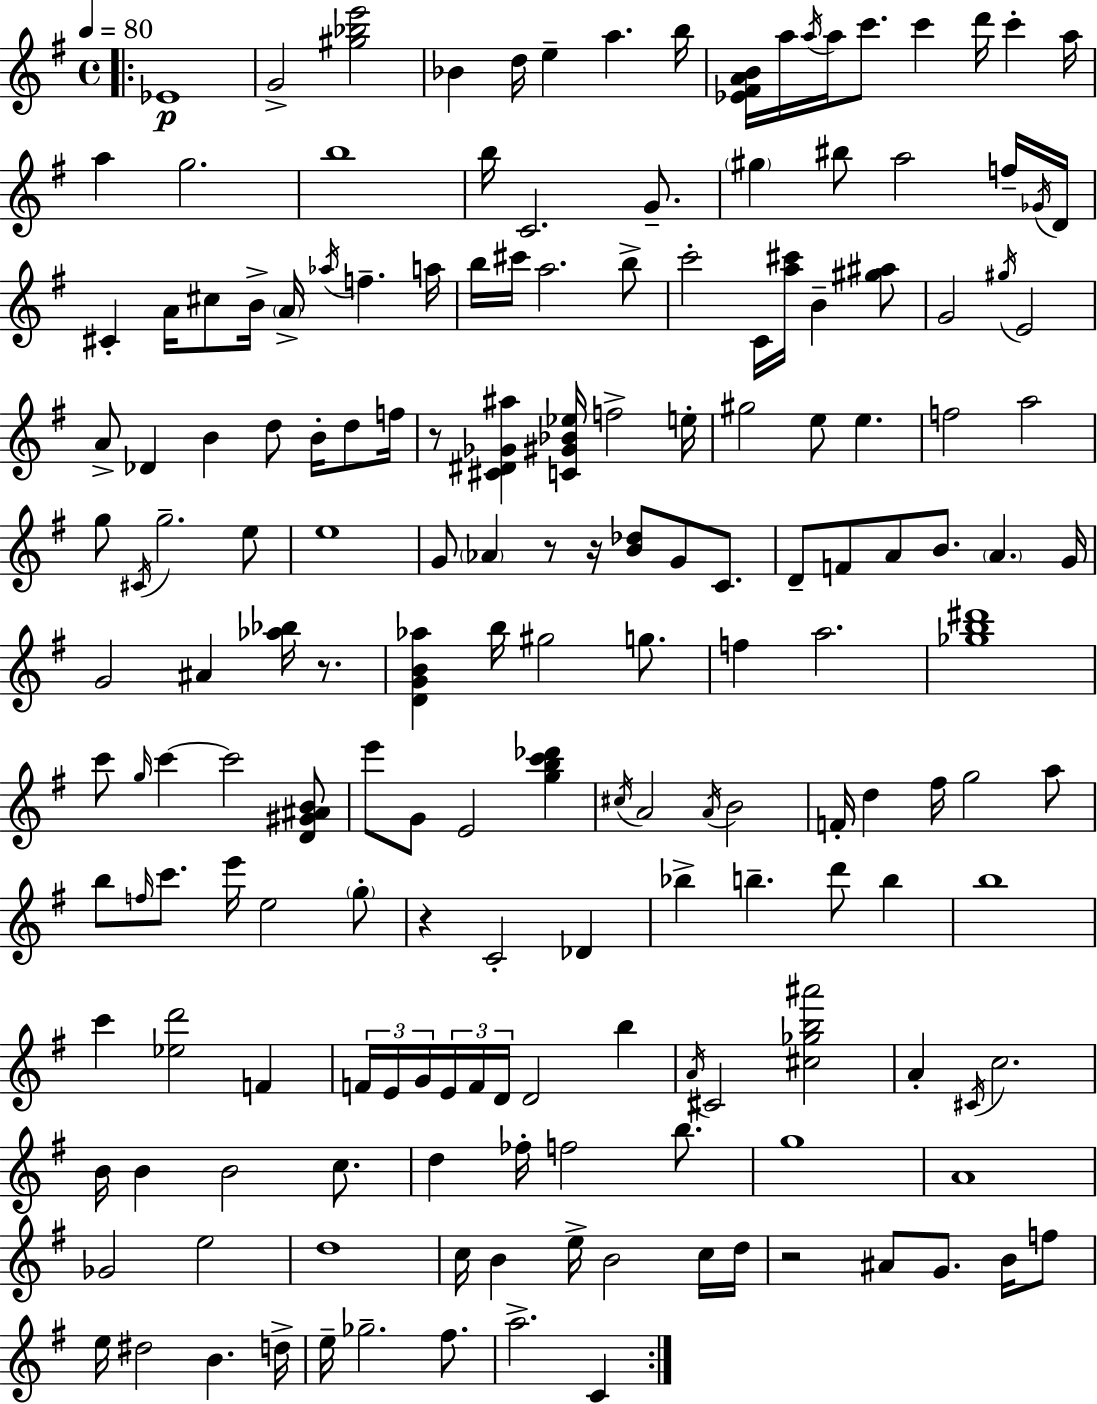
X:1
T:
M:C
L:1/8
Q:1/4=80
K:Em
|: !p!_E8 | !accent!G4 [^g_be']4 | _B2 d/2 !tenuto!e2 a3 =b/2 | [_EFAB]/2 a/2 {/a/2} a/2 c'3/2 c'2 d'/2 .c'2 a/2 |
a2 g6 | b8 | b/2 C6 !tenuto!G3/2 | ^g2 ^b a4 !tenuto!=f/2 {/_G/2} D/2 |
.^C2 A/2 ^c !accent!B/2 !accent!A/2 {/_a/2} !tenuto!=f3 =a/2 | b/2 ^c'/2 a6 !accent!b | .c'4 C/2 [a^c']/2 !tenuto!B2 [^g^a] | G4 {/^g/2} E4 |
!accent!A _D2 B2 =d .B/2 =d =f/2 | z [^C^D_G^a]2 [=C^G_B_e]/2 !accent!=f4 .=e/2 | ^g4 e e3 | =f4 a4 |
g {/^C/2} !tenuto!g6 e | e8 | G _A2 z z/2 [B_d] G C3/2 | !tenuto!D =F A B3/2 A3 G/2 |
G4 ^A2 [_a_b]/2 z3/2 | [DGB_a]2 b/2 ^g4 =g3/2 | =f2 a6 | [_gb^d']8 |
c' {g/2} c'2- c'4 [D^G^AB] | e' G E4 [gbc'_d']2 | {/^c/2} A4 {/A/2} B4 | .=F/2 d2 ^f/2 g4 a |
b {=f/2} c'3/2 e'/2 e4 .g | z2 .C4 _D2 | !accent!_b2 !tenuto!=b3 d' =b2 | b8 |
c'2 [_ed']4 =F2 | (3=F/2 E/2 G/2 (3E/2 =F/2 D/2 D4 b2 | {/A/2} ^C4 [^c_gb^a']4 | .A2 {/^C/2} =c6 |
B/2 B2 B4 c3/2 | d2 ._f/2 =f4 b3/2 | g8 | A8 |
_G4 e4 | d8 | c/2 B2 !accent!e/2 B4 c/2 d/2 | z4 ^A G3/2 B/2 =f |
e/2 ^d4 B3 !accent!=d/2 | !tenuto!e/2 !tenuto!_g6 f3/2 | !accent!a6 C2 :|